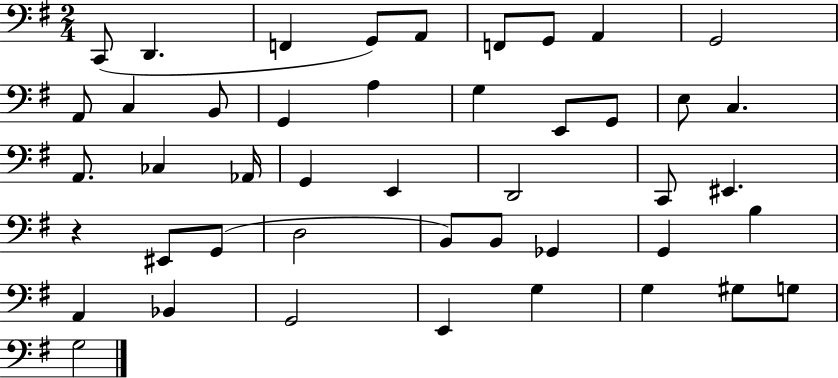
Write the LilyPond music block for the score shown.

{
  \clef bass
  \numericTimeSignature
  \time 2/4
  \key g \major
  c,8( d,4. | f,4 g,8) a,8 | f,8 g,8 a,4 | g,2 | \break a,8 c4 b,8 | g,4 a4 | g4 e,8 g,8 | e8 c4. | \break a,8. ces4 aes,16 | g,4 e,4 | d,2 | c,8 eis,4. | \break r4 eis,8 g,8( | d2 | b,8) b,8 ges,4 | g,4 b4 | \break a,4 bes,4 | g,2 | e,4 g4 | g4 gis8 g8 | \break g2 | \bar "|."
}